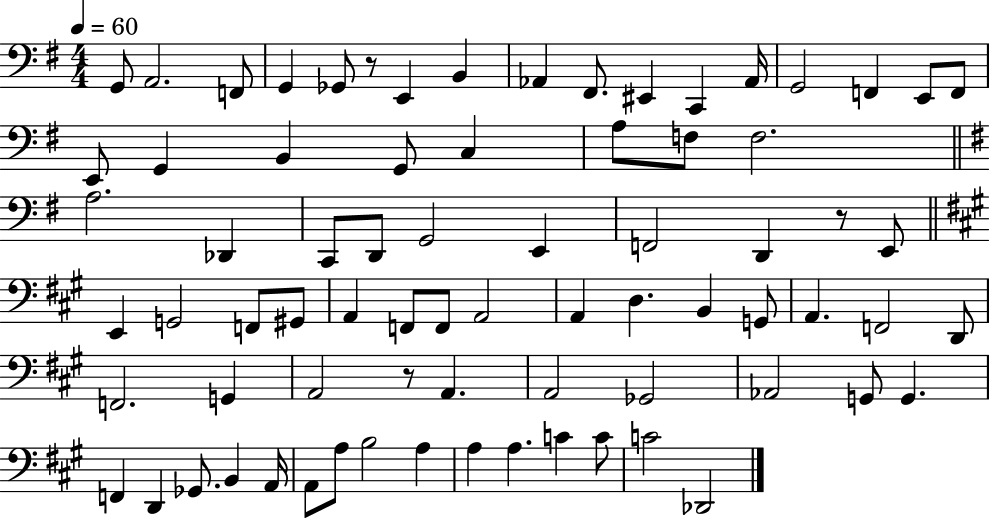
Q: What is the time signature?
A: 4/4